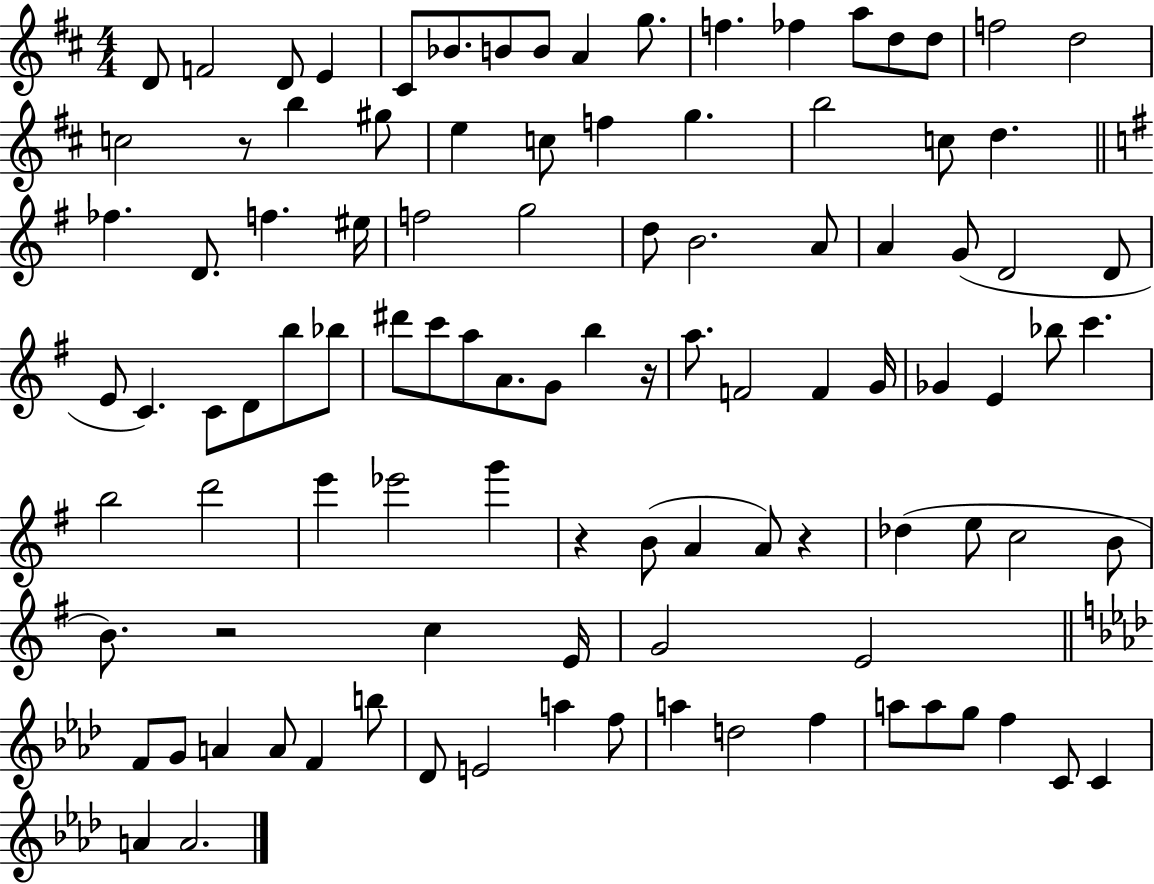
D4/e F4/h D4/e E4/q C#4/e Bb4/e. B4/e B4/e A4/q G5/e. F5/q. Fb5/q A5/e D5/e D5/e F5/h D5/h C5/h R/e B5/q G#5/e E5/q C5/e F5/q G5/q. B5/h C5/e D5/q. Fb5/q. D4/e. F5/q. E#5/s F5/h G5/h D5/e B4/h. A4/e A4/q G4/e D4/h D4/e E4/e C4/q. C4/e D4/e B5/e Bb5/e D#6/e C6/e A5/e A4/e. G4/e B5/q R/s A5/e. F4/h F4/q G4/s Gb4/q E4/q Bb5/e C6/q. B5/h D6/h E6/q Eb6/h G6/q R/q B4/e A4/q A4/e R/q Db5/q E5/e C5/h B4/e B4/e. R/h C5/q E4/s G4/h E4/h F4/e G4/e A4/q A4/e F4/q B5/e Db4/e E4/h A5/q F5/e A5/q D5/h F5/q A5/e A5/e G5/e F5/q C4/e C4/q A4/q A4/h.